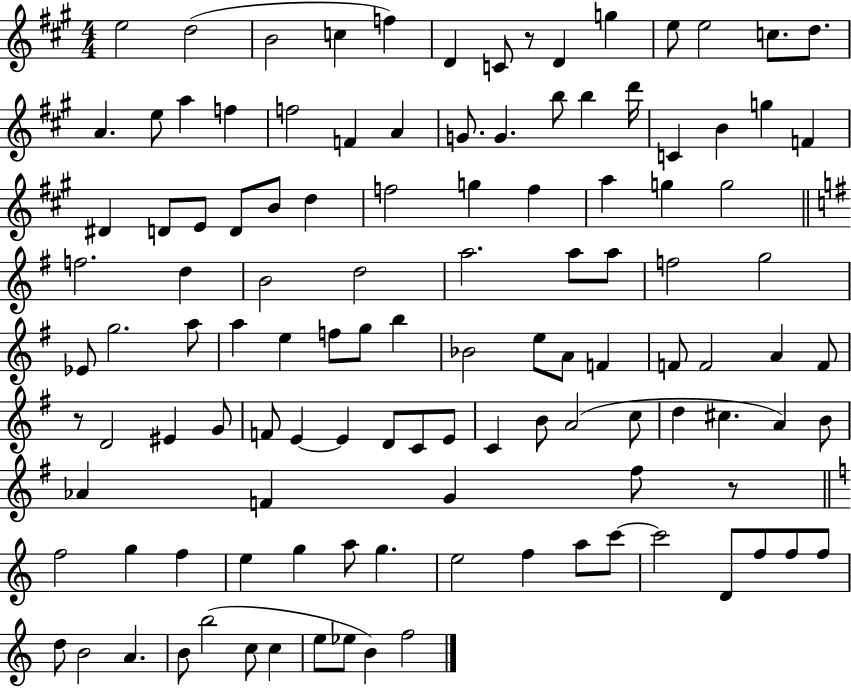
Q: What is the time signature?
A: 4/4